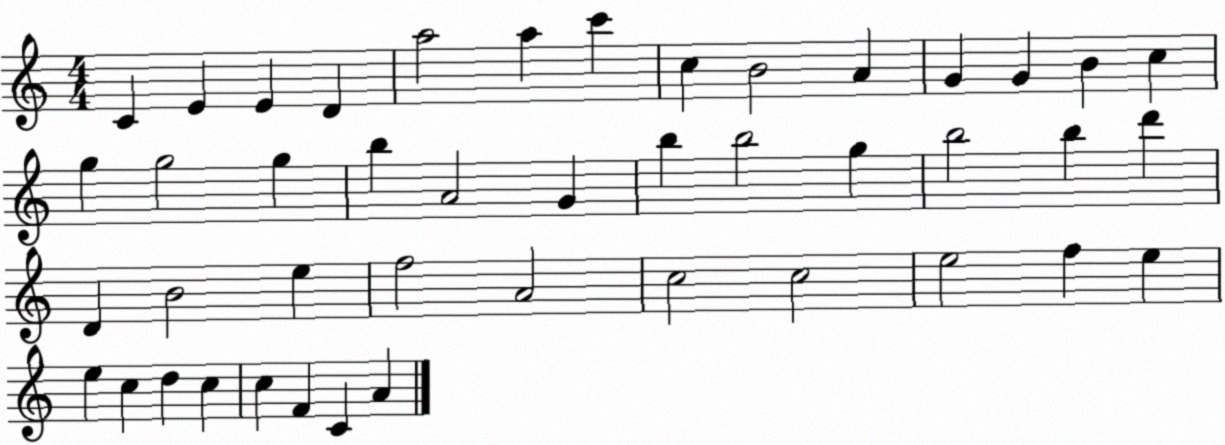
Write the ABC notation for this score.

X:1
T:
M:4/4
L:1/8
K:C
C2 E2 E2 D2 | a4 a2 c'2 | c2 B4 A2 | G2 G2 B2 c2 |
g2 g4 g2 | b2 A4 G2 | b2 b4 g2 | b4 b2 d'2 |
D2 B4 e2 | f4 A4 | c4 c4 | e4 f2 e2 |
e2 c2 d2 c2 | c2 F2 C2 A2 |]